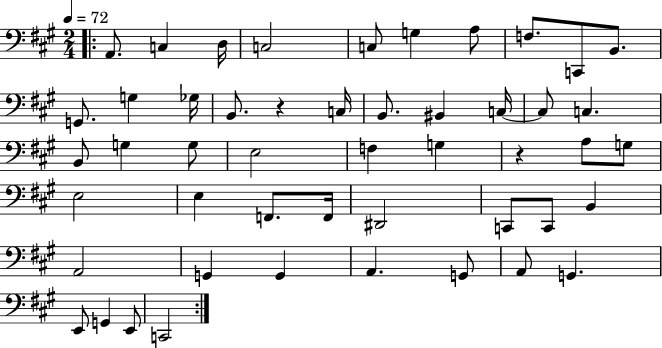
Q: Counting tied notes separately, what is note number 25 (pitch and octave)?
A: F3